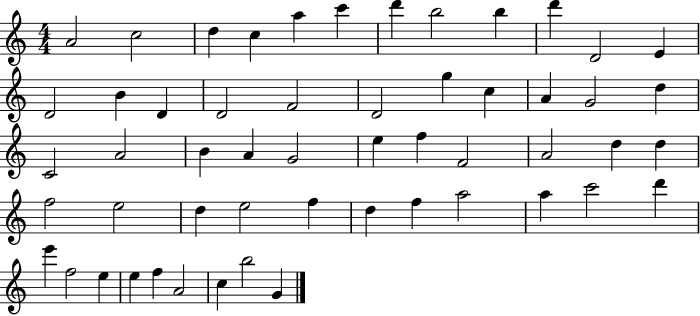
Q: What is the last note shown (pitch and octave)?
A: G4